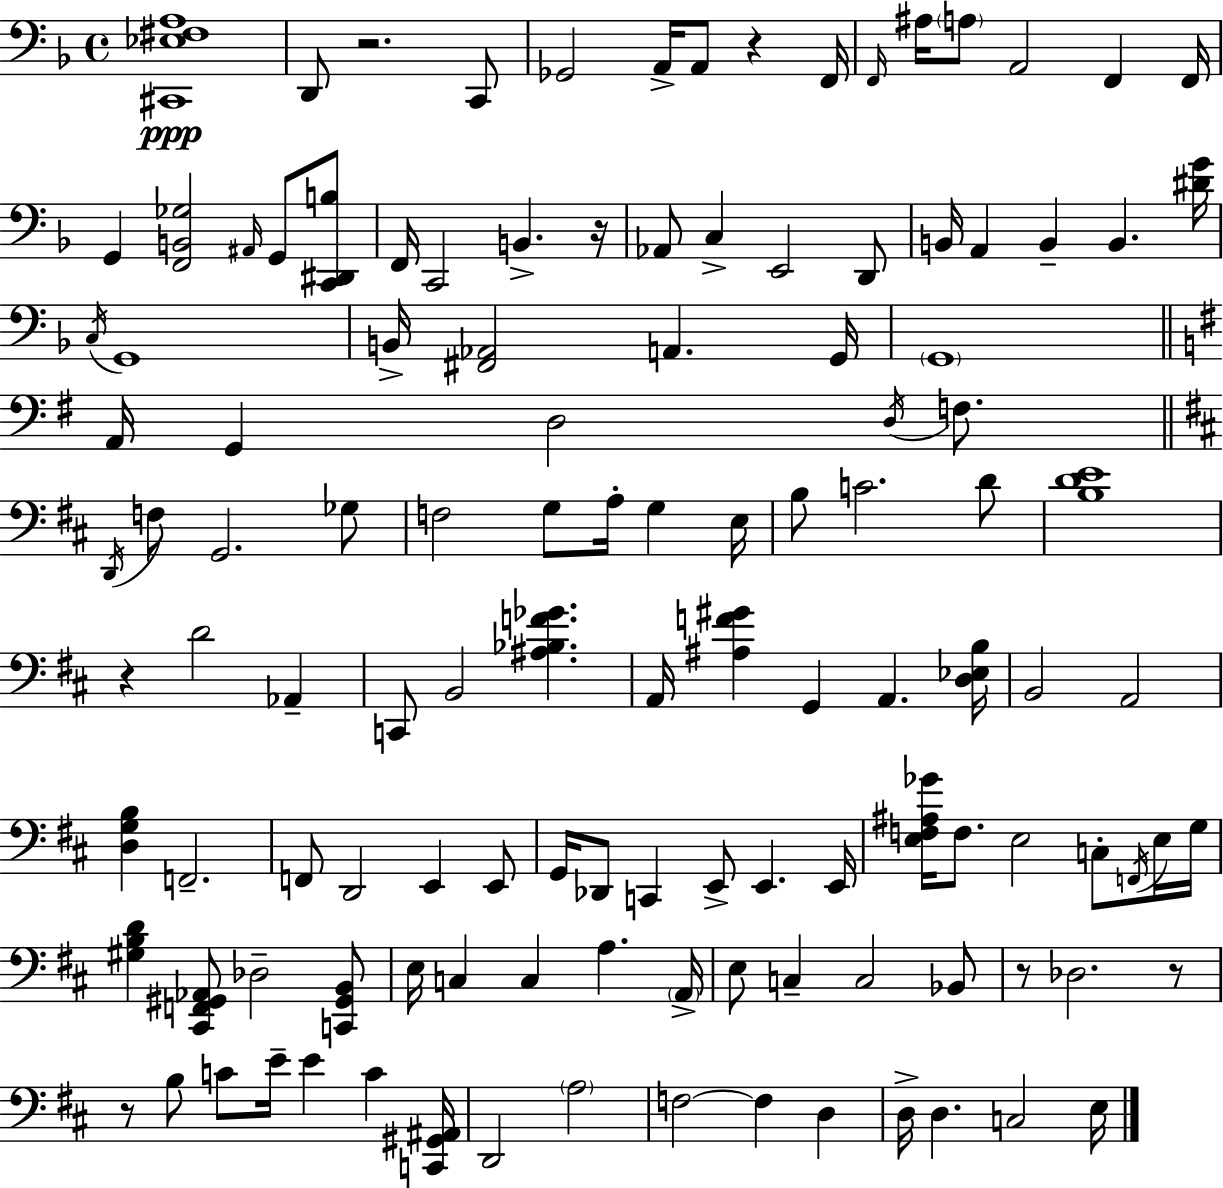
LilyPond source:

{
  \clef bass
  \time 4/4
  \defaultTimeSignature
  \key d \minor
  <cis, ees fis a>1\ppp | d,8 r2. c,8 | ges,2 a,16-> a,8 r4 f,16 | \grace { f,16 } ais16 \parenthesize a8 a,2 f,4 f,16 | \break g,4 <f, b, ges>2 \grace { ais,16 } g,8 <c, dis, b>8 | f,16 c,2 b,4.-> r16 | aes,8 c4-> e,2 d,8 | b,16 a,4 b,4-- b,4. <dis' g'>16 | \break \acciaccatura { c16 } g,1 | b,16-> <fis, aes,>2 a,4. g,16 | \parenthesize g,1 | \bar "||" \break \key g \major a,16 g,4 d2 \acciaccatura { d16 } f8. | \bar "||" \break \key b \minor \acciaccatura { d,16 } f8 g,2. ges8 | f2 g8 a16-. g4 e16 | b8 c'2. d'8 | <b d' e'>1 | \break r4 d'2 aes,4-- | c,8 b,2 <ais bes f' ges'>4. | a,16 <ais f' gis'>4 g,4 a,4. <d ees b>16 | b,2 a,2 | \break <d g b>4 f,2.-- | f,8 d,2 e,4 e,8 | g,16 des,8 c,4 e,8-> e,4. e,16 | <e f ais ges'>16 f8. e2 c8-. \acciaccatura { f,16 } e16 g16 | \break <gis b d'>4 <cis, f, gis, aes,>8 des2-- <c, gis, b,>8 | e16 c4 c4 a4. \parenthesize a,16-> | e8 c4-- c2 bes,8 | r8 des2. r8 | \break r8 b8 c'8 e'16-- e'4 c'4 <c, gis, ais,>16 | d,2 \parenthesize a2 | f2~ f4 d4 | d16-> d4. c2 e16 | \break \bar "|."
}